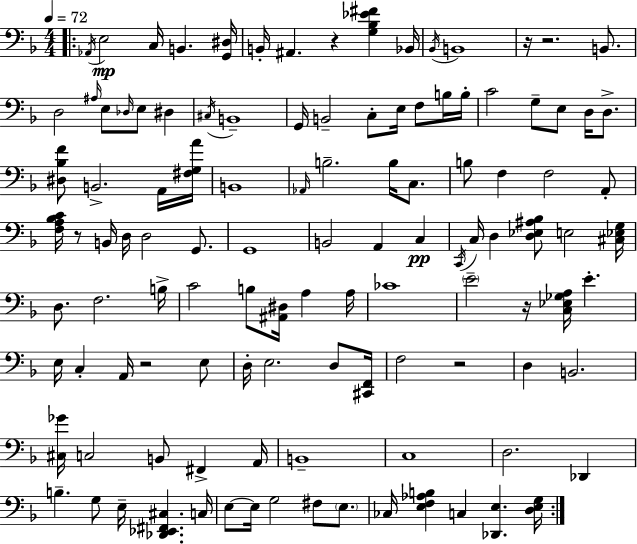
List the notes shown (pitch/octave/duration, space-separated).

{Ab2/s} E3/h C3/s B2/q. [G2,D#3]/s B2/s A#2/q. R/q [G3,Bb3,Eb4,F#4]/q Bb2/s {Bb2/s} B2/w R/s R/h. B2/e. D3/h {A#3/s} E3/e {Db3/s} E3/e D#3/q {C#3/s} B2/w G2/s B2/h C3/e E3/s F3/e B3/s B3/s C4/h G3/e E3/e D3/s D3/e. [D#3,Bb3,F4]/e B2/h. A2/s [F#3,G3,A4]/s B2/w {Ab2/s} B3/h. B3/s C3/e. B3/e F3/q F3/h A2/e [F3,A3,Bb3,C4]/s R/e B2/s D3/s D3/h G2/e. G2/w B2/h A2/q C3/q {C2/s} C3/s D3/q [D3,Eb3,A#3,Bb3]/e E3/h [C#3,Eb3,G3]/s D3/e. F3/h. B3/s C4/h B3/e [A#2,D#3]/s A3/q A3/s Cb4/w E4/h R/s [C3,Eb3,Gb3,A3]/s E4/q. E3/s C3/q A2/s R/h E3/e D3/s E3/h. D3/e [C#2,F2]/s F3/h R/h D3/q B2/h. [C#3,Gb4]/s C3/h B2/e F#2/q A2/s B2/w C3/w D3/h. Db2/q B3/q. G3/e E3/s [Db2,Eb2,F#2,C#3]/q. C3/s E3/e E3/s G3/h F#3/e E3/e. Cb3/s [E3,F3,Ab3,B3]/q C3/q [Db2,E3]/q. [D3,E3,G3]/s